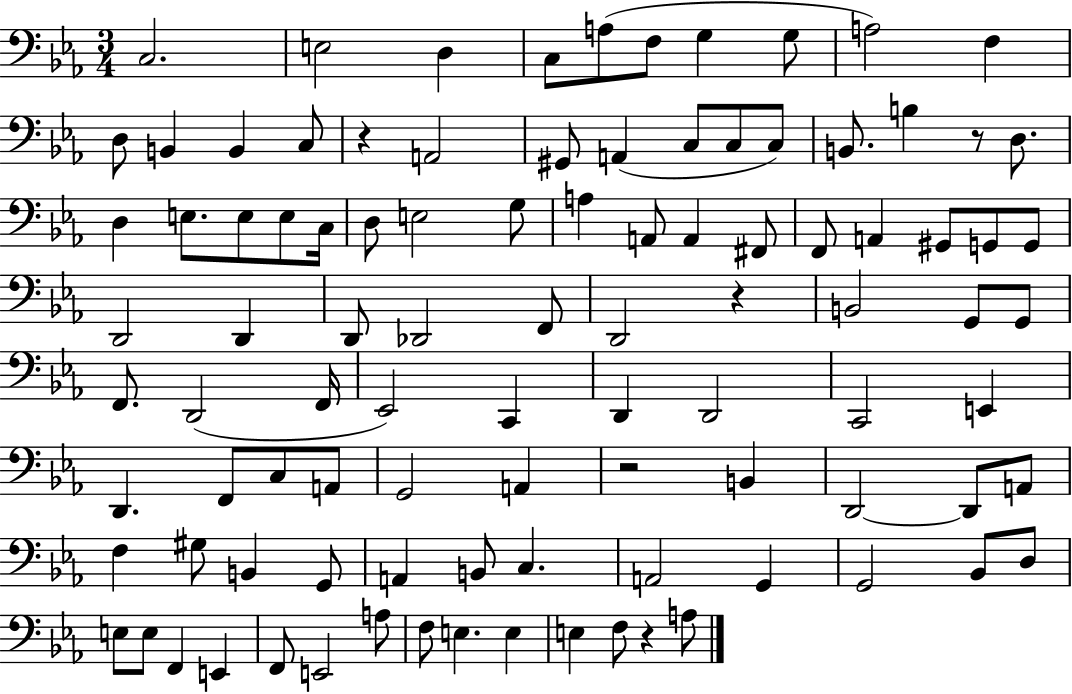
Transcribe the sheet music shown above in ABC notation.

X:1
T:
M:3/4
L:1/8
K:Eb clef=bass
C,6 | =E,4 D,2 | C, (=A, F, G,2 G, | =A,4) F,2 |
D, =B,,2 =B,,2 C, | z2 =A,,4 | ^G,, (=A,,2 C, C, C,) | =B,,3/2 =B,2 z D,3/2 |
D,2 =E,3/2 =E, =E, C,/2 | D, =E,4 G, | =A,2 =A,, =A,,2 ^F,, | F,, =A,,2 ^G,, =G,, =G,, |
D,,4 D,,2 | D,, _D,,4 F,, | D,,4 z2 | =B,,4 G,, G,, |
F,,3/2 (D,,4 F,,/2 | E,,4) C,,2 | D,,2 D,,4 | C,,4 =E,,2 |
D,,3 F,, C, =A,, | G,,4 =A,,2 | z4 =B,,2 | D,,4- D,, =A,, |
F,2 ^G, =B,,2 =G,, | =A,,2 =B,, C,3 | =A,,4 G,,2 | G,,4 B,, D, |
=E, =E, F,,2 =E,,2 | F,, =E,,4 =A, | F, =E,3 =E,2 | =E,2 F, z2 =A, |]